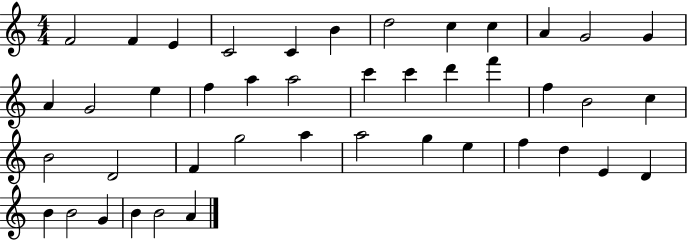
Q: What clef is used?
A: treble